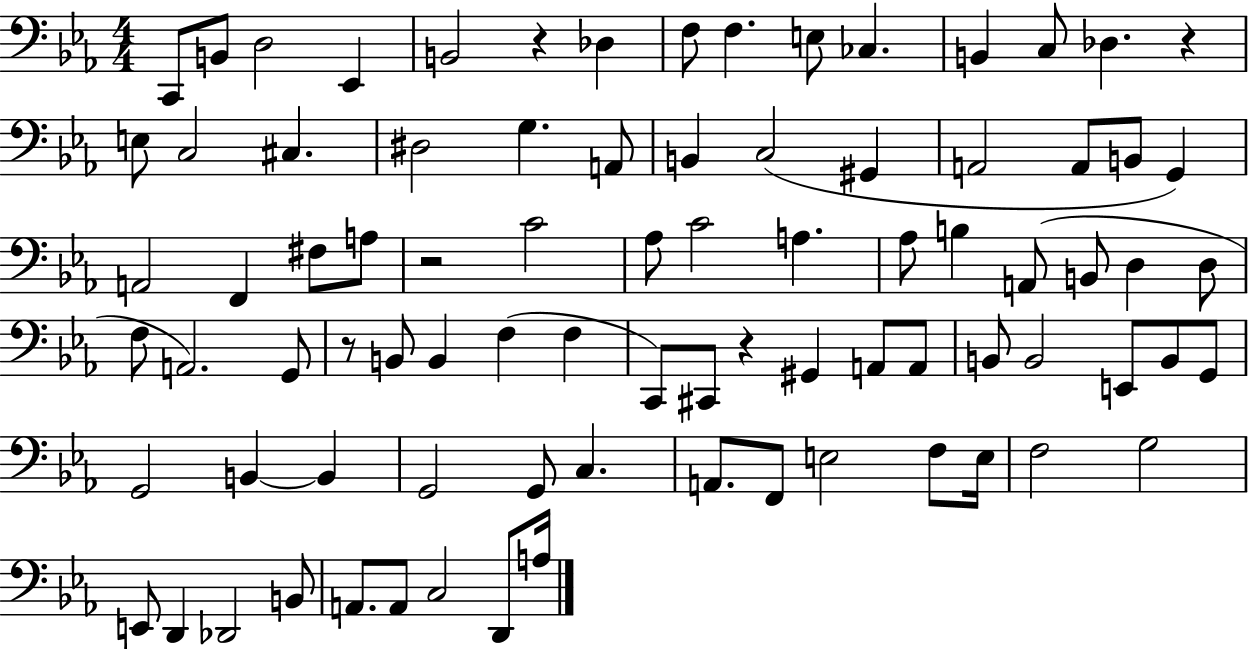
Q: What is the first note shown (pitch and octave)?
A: C2